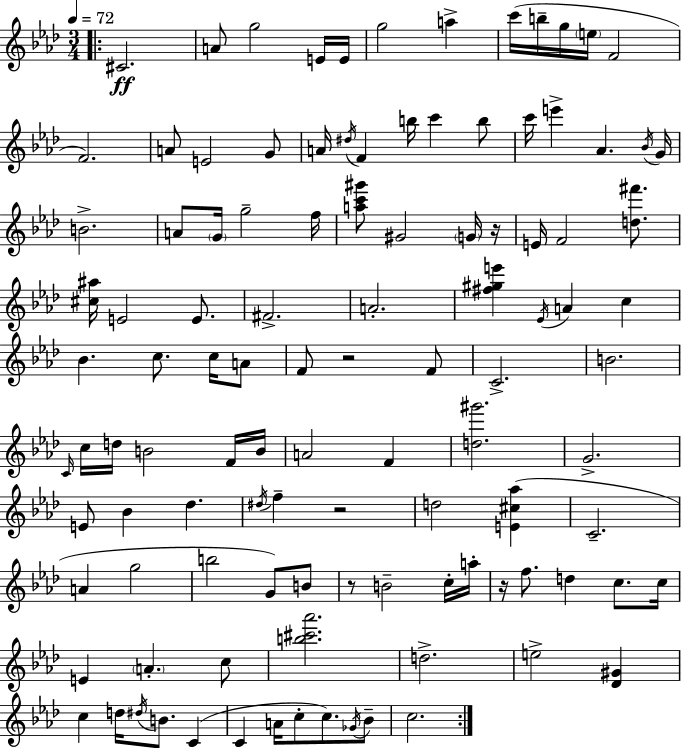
C#4/h. A4/e G5/h E4/s E4/s G5/h A5/q C6/s B5/s G5/s E5/s F4/h F4/h. A4/e E4/h G4/e A4/s {D#5/s} F4/q B5/s C6/q B5/e C6/s E6/q Ab4/q. {Bb4/s} G4/s B4/h. A4/e G4/s G5/h F5/s [A5,C6,G#6]/e G#4/h G4/s R/s E4/s F4/h [D5,F#6]/e. [C#5,A#5]/s E4/h E4/e. F#4/h. A4/h. [F#5,G#5,E6]/q {Eb4/s} A4/q C5/q Bb4/q. C5/e. C5/s A4/e F4/e R/h F4/e C4/h. B4/h. {C4/s} C5/s D5/s B4/h F4/s B4/s A4/h F4/q [D5,G#6]/h. G4/h. E4/e Bb4/q Db5/q. {D#5/s} F5/q R/h D5/h [E4,C#5,Ab5]/q C4/h. A4/q G5/h B5/h G4/e B4/e R/e B4/h C5/s A5/s R/s F5/e. D5/q C5/e. C5/s E4/q A4/q. C5/e [B5,C#6,Ab6]/h. D5/h. E5/h [Db4,G#4]/q C5/q D5/s {D#5/s} B4/e. C4/q C4/q A4/s C5/e C5/e. {Gb4/s} Bb4/e C5/h.